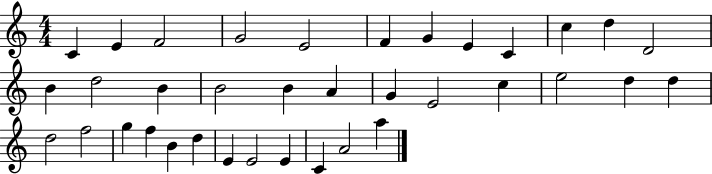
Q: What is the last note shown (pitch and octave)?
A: A5